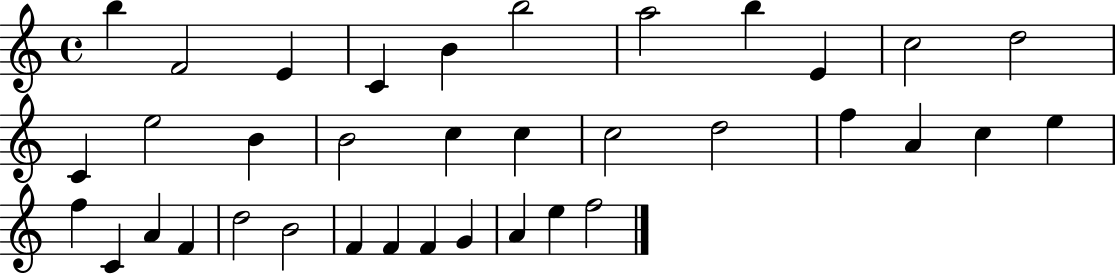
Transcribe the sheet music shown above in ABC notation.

X:1
T:
M:C
L:1/8
K:C
b2 F4 E2 | C2 B2 b4 | a4 b2 E2 | c4 d4 |
C2 e4 B2 | B4 c2 c2 | c4 d4 | f2 A2 c2 e2 |
f2 C2 A2 F2 | d4 B4 | F2 F2 F2 G2 | A2 e2 f4 |]